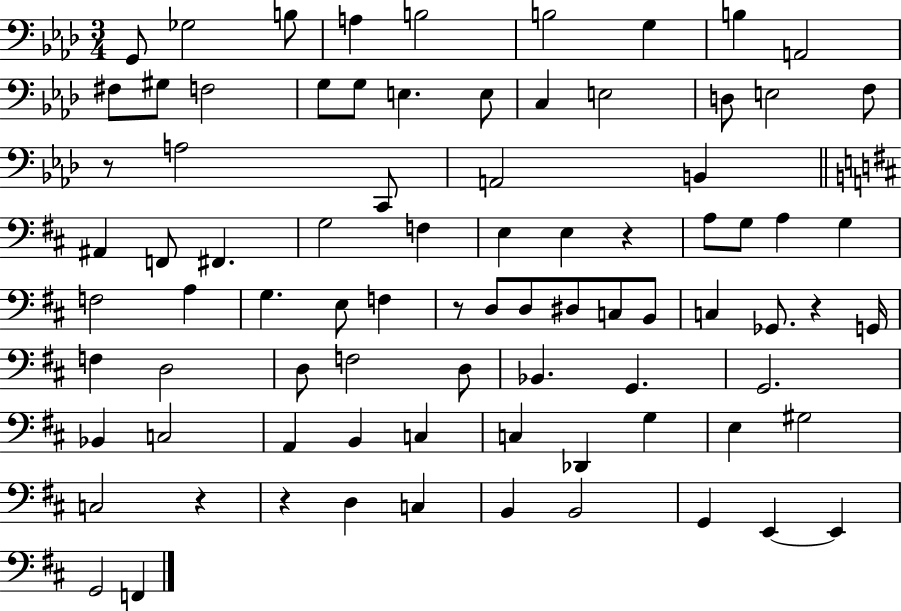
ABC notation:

X:1
T:
M:3/4
L:1/8
K:Ab clef=bass
G,, _G,4 =B, | =A,2 =B,4 | =B,4 G,2 | =B,2 =A,,4 |
^F, ^G, =F,4 | G, G, =E,3 =E, | C,2 =E,4 | =D, =E,4 F, |
z =A,4 C,, | =A,,4 =B,,2 ||
K:Bm clef=bass
^A,,2 =F,, ^F,,3 | G,4 =F,2 | E,2 E,2 z2 | A, G, A,2 G,2 |
=F,4 A,2 | G,3 E, =F,2 | z D, D, ^D, =C, B,, | =C,2 _G,,3/2 z2 =G,,/2 |
=F,2 D,4 | D, =F,4 D, | _B,,3 G,,3 | G,,6 |
_B,,2 =C,4 | A,,2 B,,2 =C,2 | =C,2 _D,,2 G,2 | E,2 ^G,4 |
=C,4 z2 | z2 D,2 =C,2 | B,,2 B,,4 | G,,2 E,,2- E,,2 |
G,,4 =F,,2 |]